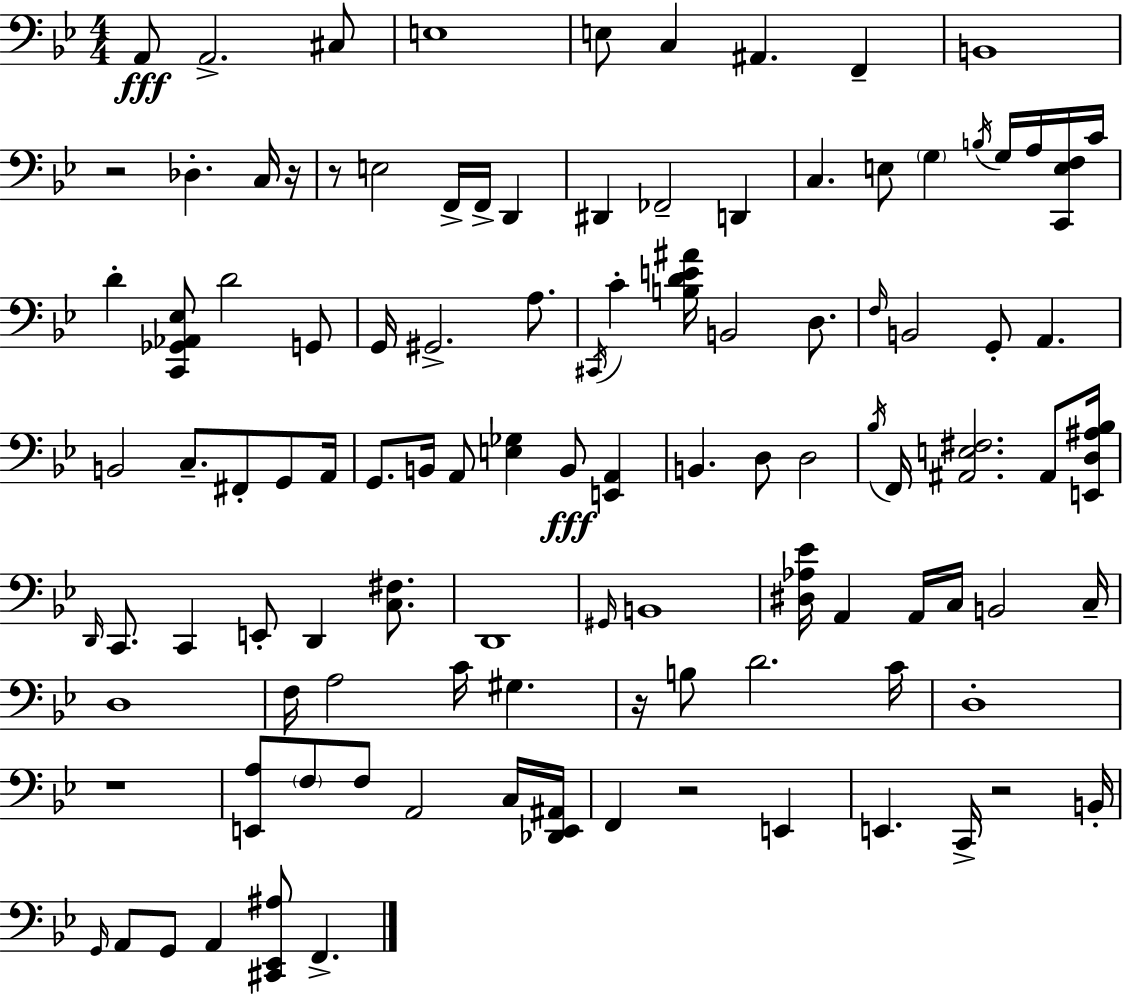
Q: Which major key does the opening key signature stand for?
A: Bb major